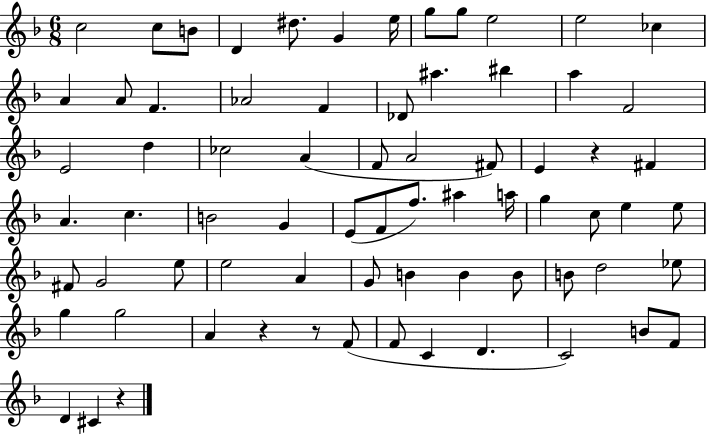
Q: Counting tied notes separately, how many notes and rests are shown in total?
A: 72